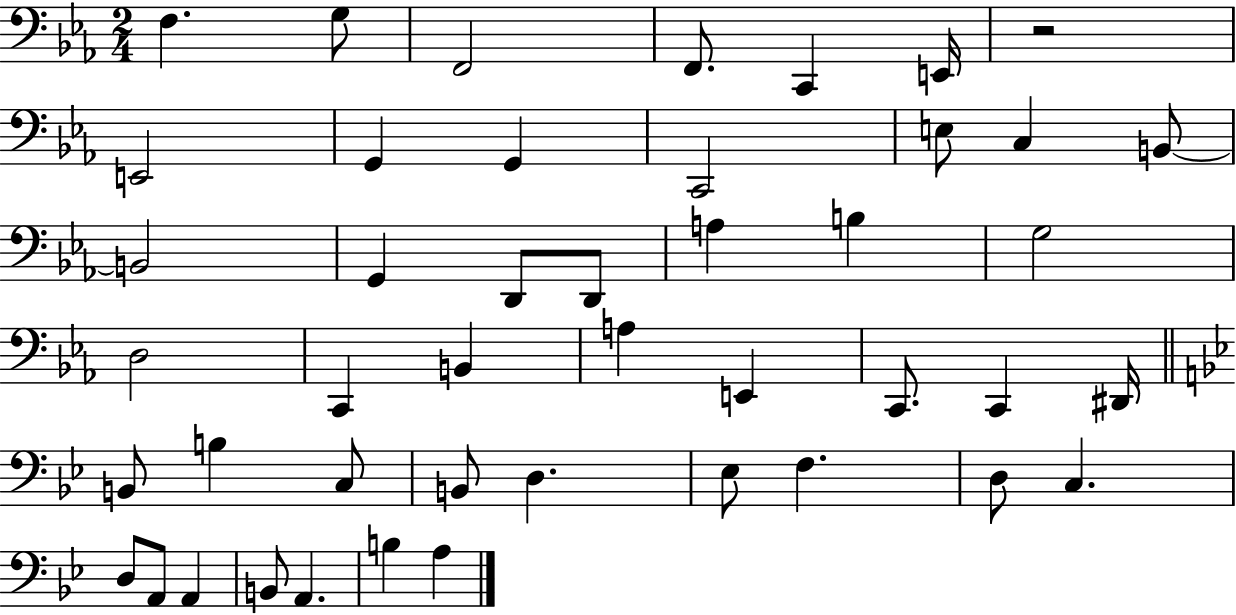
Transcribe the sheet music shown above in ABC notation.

X:1
T:
M:2/4
L:1/8
K:Eb clef=bass
F,3 G, | F,,4 | F,,3/2 C,,2 =E,,/2 | z4 |
=E,,4 | G,,2 G,,2 | C,,4 | =E, C,2 =B,,- |
=B,,4 | G,,2 D,, D,, | =A,2 =B,2 | G,4 |
D,4 | C,,2 =B,,2 | =A,2 =E,,2 | C,,3/2 C,,2 ^D,,/2 ||
K:Bb clef=bass
=B,, =B,2 C, | =B,, D,3 | E, F,3 | D, C,3 |
D, A,, A,,2 | =B,, A,,3 | =B,2 A,2 |]